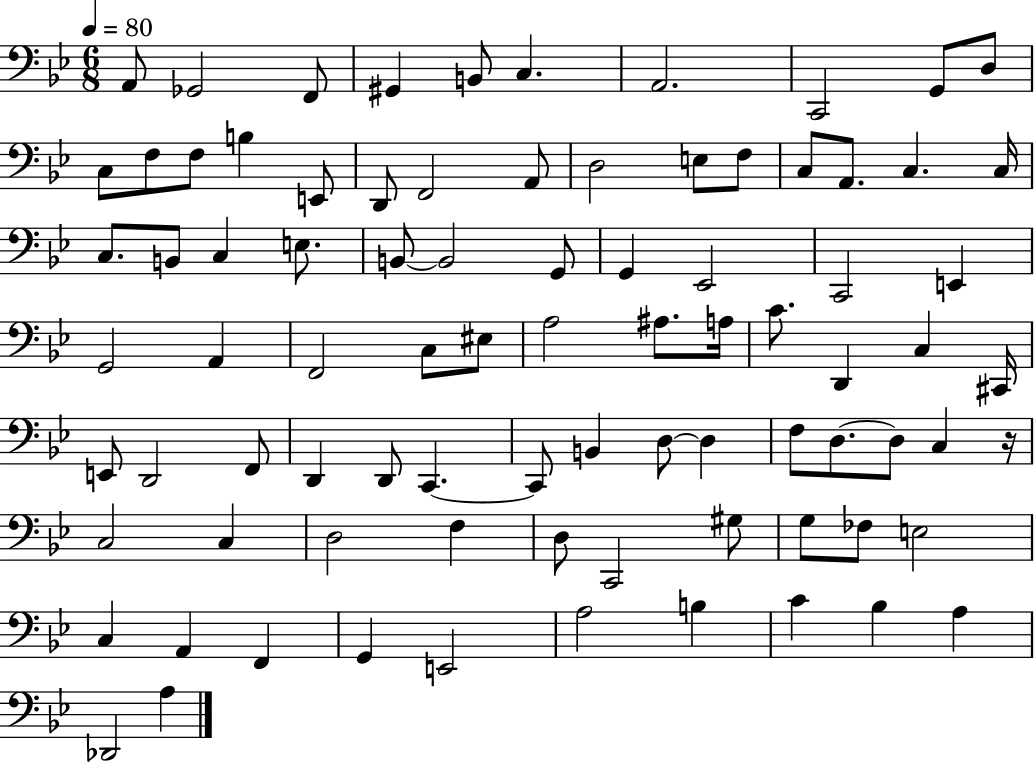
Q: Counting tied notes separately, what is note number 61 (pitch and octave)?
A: D3